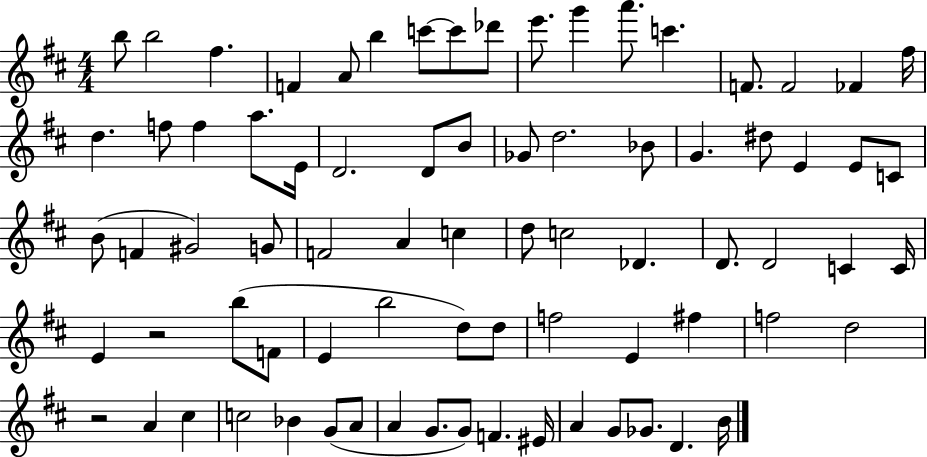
B5/e B5/h F#5/q. F4/q A4/e B5/q C6/e C6/e Db6/e E6/e. G6/q A6/e. C6/q. F4/e. F4/h Fb4/q F#5/s D5/q. F5/e F5/q A5/e. E4/s D4/h. D4/e B4/e Gb4/e D5/h. Bb4/e G4/q. D#5/e E4/q E4/e C4/e B4/e F4/q G#4/h G4/e F4/h A4/q C5/q D5/e C5/h Db4/q. D4/e. D4/h C4/q C4/s E4/q R/h B5/e F4/e E4/q B5/h D5/e D5/e F5/h E4/q F#5/q F5/h D5/h R/h A4/q C#5/q C5/h Bb4/q G4/e A4/e A4/q G4/e. G4/e F4/q. E#4/s A4/q G4/e Gb4/e. D4/q. B4/s